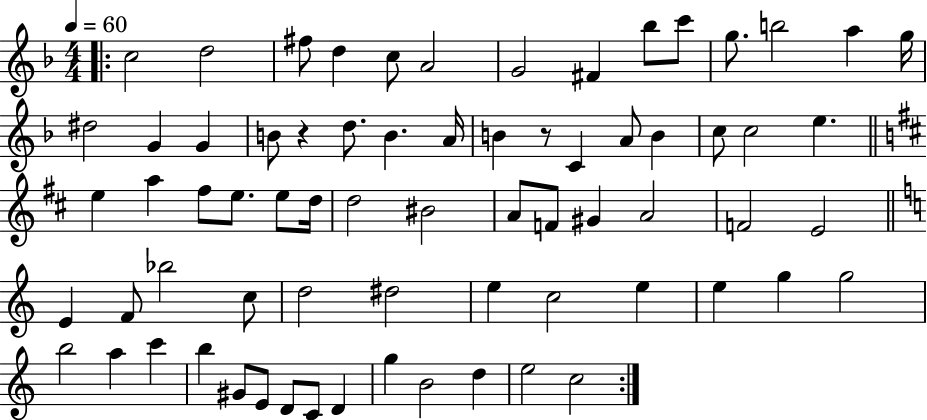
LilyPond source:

{
  \clef treble
  \numericTimeSignature
  \time 4/4
  \key f \major
  \tempo 4 = 60
  \repeat volta 2 { \bar ".|:" c''2 d''2 | fis''8 d''4 c''8 a'2 | g'2 fis'4 bes''8 c'''8 | g''8. b''2 a''4 g''16 | \break dis''2 g'4 g'4 | b'8 r4 d''8. b'4. a'16 | b'4 r8 c'4 a'8 b'4 | c''8 c''2 e''4. | \break \bar "||" \break \key b \minor e''4 a''4 fis''8 e''8. e''8 d''16 | d''2 bis'2 | a'8 f'8 gis'4 a'2 | f'2 e'2 | \break \bar "||" \break \key c \major e'4 f'8 bes''2 c''8 | d''2 dis''2 | e''4 c''2 e''4 | e''4 g''4 g''2 | \break b''2 a''4 c'''4 | b''4 gis'8 e'8 d'8 c'8 d'4 | g''4 b'2 d''4 | e''2 c''2 | \break }
}